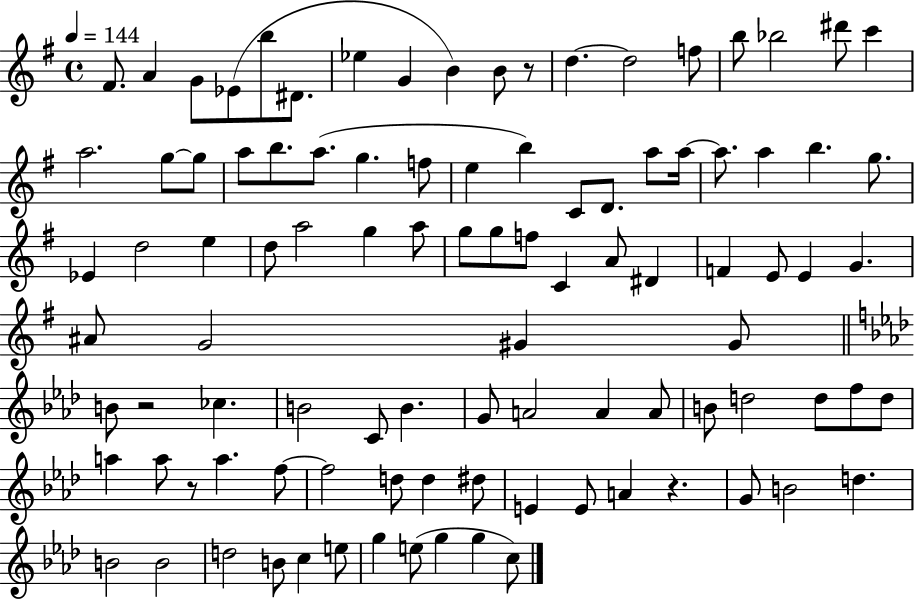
{
  \clef treble
  \time 4/4
  \defaultTimeSignature
  \key g \major
  \tempo 4 = 144
  fis'8. a'4 g'8 ees'8( b''8 dis'8. | ees''4 g'4 b'4) b'8 r8 | d''4.~ d''2 f''8 | b''8 bes''2 dis'''8 c'''4 | \break a''2. g''8~ g''8 | a''8 b''8. a''8.( g''4. f''8 | e''4 b''4) c'8 d'8. a''8 a''16~ | a''8. a''4 b''4. g''8. | \break ees'4 d''2 e''4 | d''8 a''2 g''4 a''8 | g''8 g''8 f''8 c'4 a'8 dis'4 | f'4 e'8 e'4 g'4. | \break ais'8 g'2 gis'4 gis'8 | \bar "||" \break \key f \minor b'8 r2 ces''4. | b'2 c'8 b'4. | g'8 a'2 a'4 a'8 | b'8 d''2 d''8 f''8 d''8 | \break a''4 a''8 r8 a''4. f''8~ | f''2 d''8 d''4 dis''8 | e'4 e'8 a'4 r4. | g'8 b'2 d''4. | \break b'2 b'2 | d''2 b'8 c''4 e''8 | g''4 e''8( g''4 g''4 c''8) | \bar "|."
}